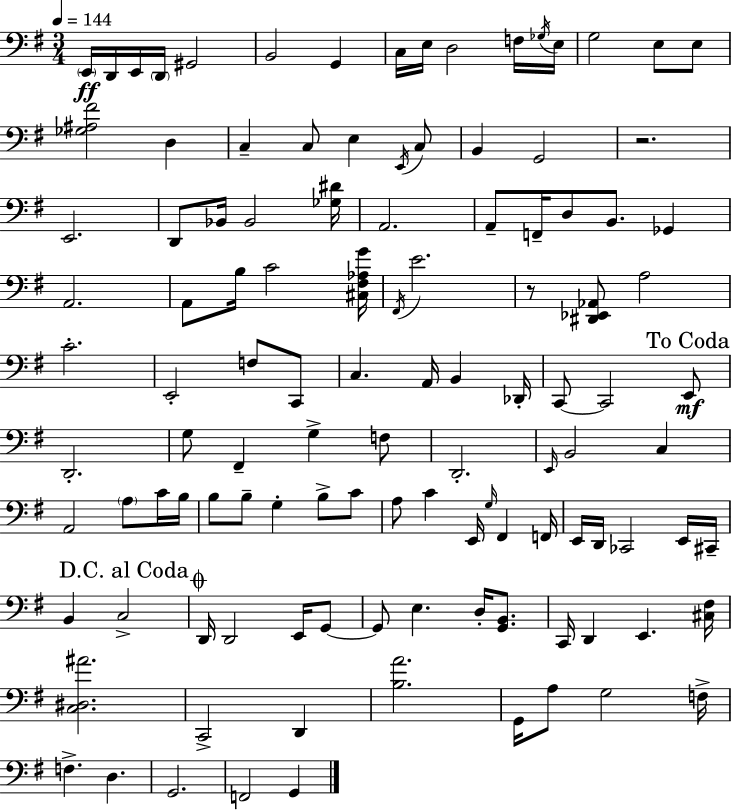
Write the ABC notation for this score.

X:1
T:
M:3/4
L:1/8
Q:1/4=144
K:G clef=bass
!ff!E,,/2 D,,/2 E,,/2 D,,/2 ^G,,4 | B,,4 G,,2 | C,/2 E,/2 D,4 =F,/2 {/_G,/2} E,/2 | G,4 E, E, |
[_G,^A,F]4 D,2 | !tenuto!C,2 C, E,2 {/E,,/2} C, | B,,2 G,,4 | z6 |
E,,6 | D,, _B,,/2 _B,,4 [_G,^D]/2 | A,,6 | !tenuto!A,, !tenuto!=F,,/2 D, B,,3/2 _G,,2 |
A,,6 | A,, B,/2 C4 [^C,F,_A,G]/2 | {/F,,/2} E6 | z [^D,,_E,,_A,,] =A,4 |
.C6 | .E,,4 =F, C,, | C,3 A,,/2 B,,2 ._D,,/2 | C,,- C,,4 !mf!E,, "^To Coda"|
.D,,6 | G, !tenuto!F,,2 !accent!G,2 =F, | .D,,6 | {E,,/2} B,,4 C,2 |
A,,4 A, C/2 B,/2 | B, !tenuto!B, .G,2 !accent!B, C | A, C2 E,,/2 {G,/2} F,,2 =F,,/2 | E,,/2 D,,/2 _C,,4 E,,/2 !tenuto!^C,,/2 |
B,,2 !accent!C,4 "^D.C. al Coda"| !coda!D,,/2 D,,4 E,,/2 G,,- | G,, E,3 .D,/2 [G,,B,,]3/2 | C,,/2 D,,2 E,,3 [^C,F,]/2 |
[C,^D,^A]6 | !accent!C,,4 D,,2 | [B,A]6 | G,,/2 A, G,4 !accent!=F,/2 |
!accent!=F,3 D,3 | G,,6 | =F,,4 G,,2 |]